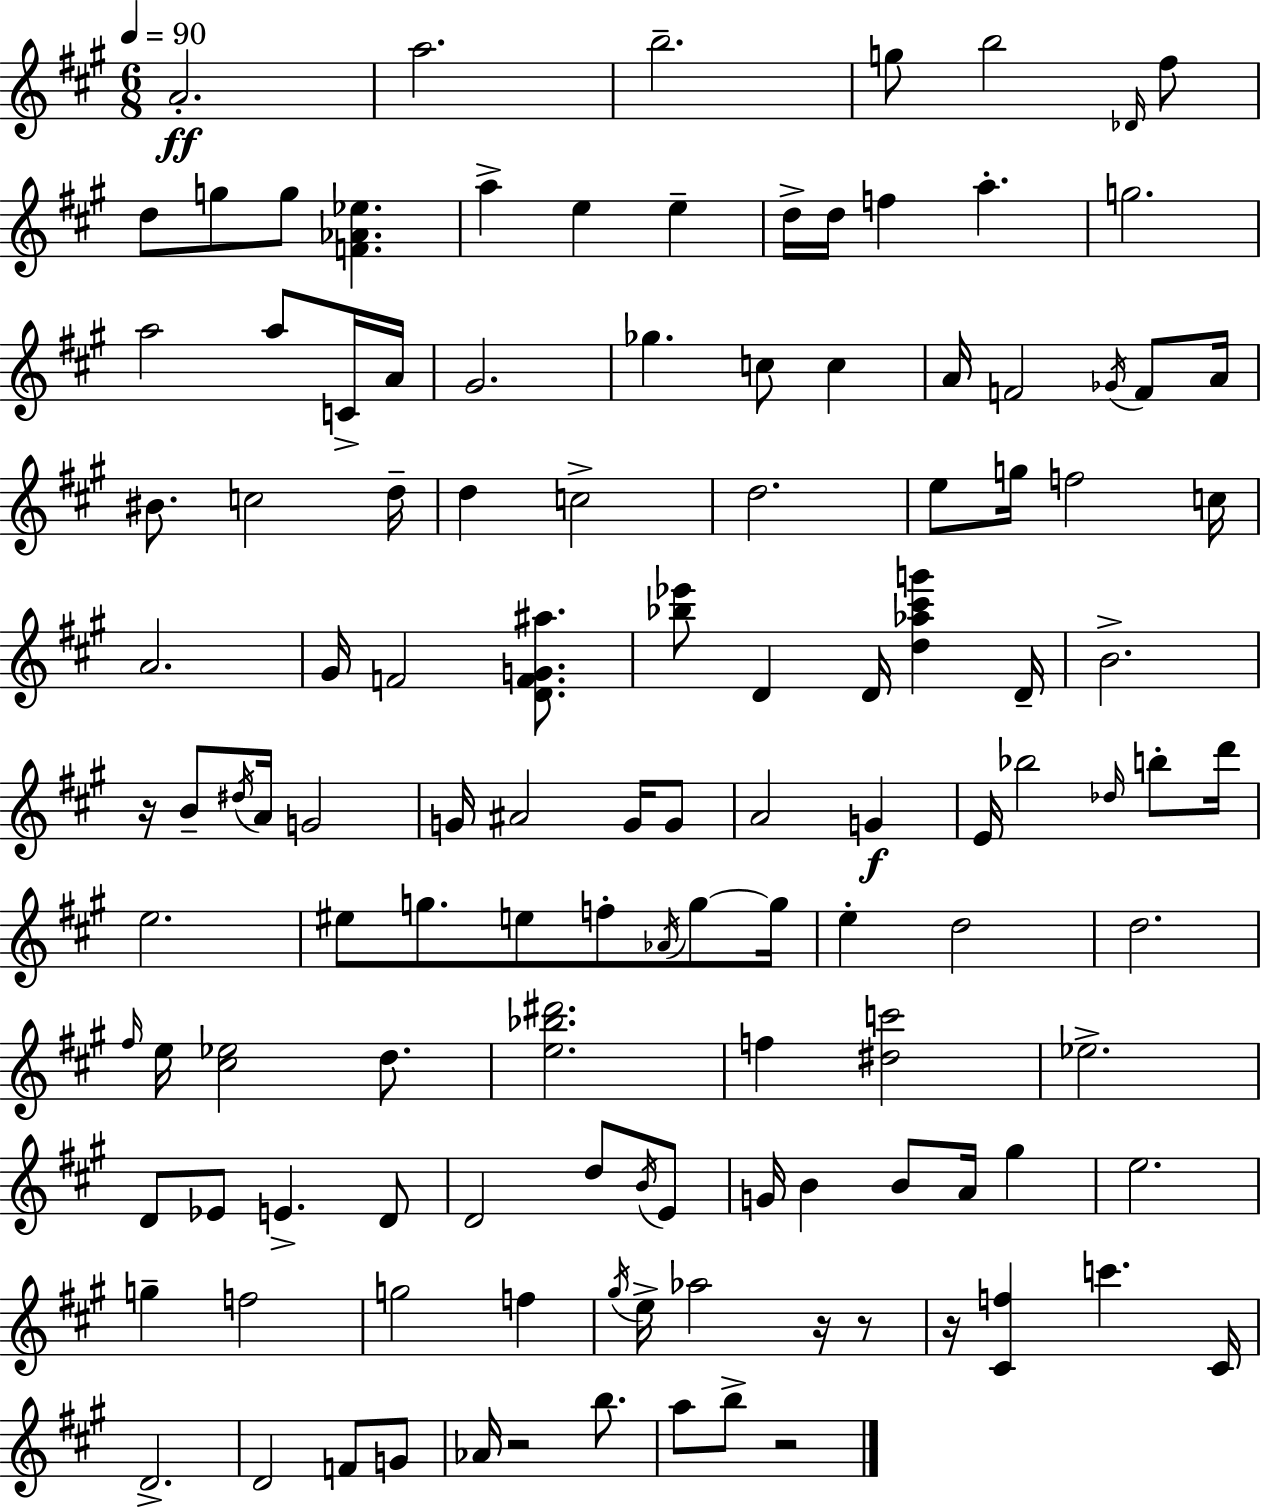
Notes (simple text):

A4/h. A5/h. B5/h. G5/e B5/h {Db4/s} F#5/e D5/e G5/e G5/e [F4,Ab4,Eb5]/q. A5/q E5/q E5/q D5/s D5/s F5/q A5/q. G5/h. A5/h A5/e C4/s A4/s G#4/h. Gb5/q. C5/e C5/q A4/s F4/h {Gb4/s} F4/e A4/s B#4/e. C5/h D5/s D5/q C5/h D5/h. E5/e G5/s F5/h C5/s A4/h. G#4/s F4/h [D4,F4,G4,A#5]/e. [Bb5,Eb6]/e D4/q D4/s [D5,Ab5,C#6,G6]/q D4/s B4/h. R/s B4/e {D#5/s} A4/s G4/h G4/s A#4/h G4/s G4/e A4/h G4/q E4/s Bb5/h {Db5/s} B5/e D6/s E5/h. E#5/e G5/e. E5/e F5/e {Ab4/s} G5/e G5/s E5/q D5/h D5/h. {F#5/s} E5/s [C#5,Eb5]/h D5/e. [E5,Bb5,D#6]/h. F5/q [D#5,C6]/h Eb5/h. D4/e Eb4/e E4/q. D4/e D4/h D5/e {B4/s} E4/e G4/s B4/q B4/e A4/s G#5/q E5/h. G5/q F5/h G5/h F5/q {G#5/s} E5/s Ab5/h R/s R/e R/s [C#4,F5]/q C6/q. C#4/s D4/h. D4/h F4/e G4/e Ab4/s R/h B5/e. A5/e B5/e R/h